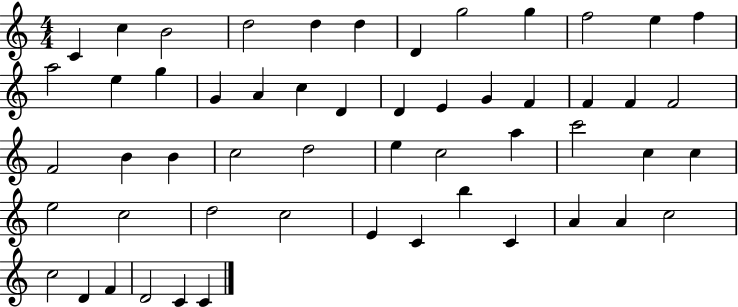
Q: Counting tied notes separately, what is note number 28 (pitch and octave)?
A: B4